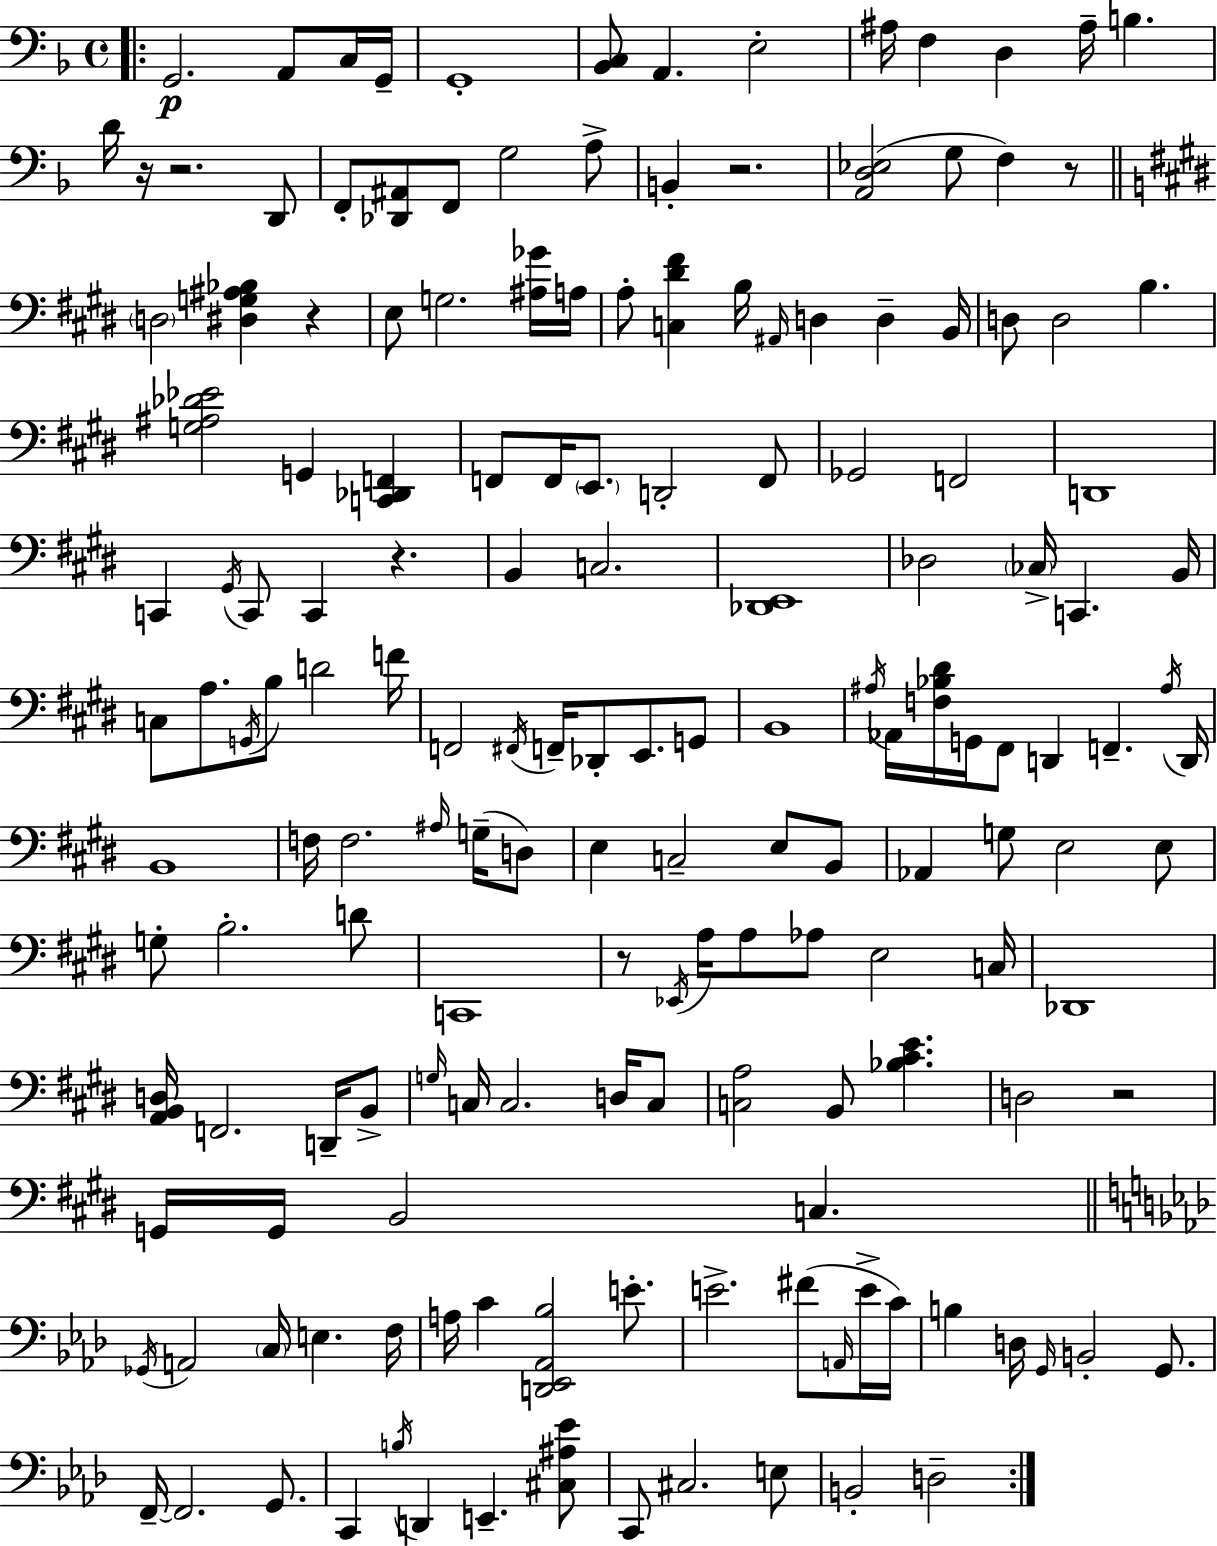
G2/h. A2/e C3/s G2/s G2/w [Bb2,C3]/e A2/q. E3/h A#3/s F3/q D3/q A#3/s B3/q. D4/s R/s R/h. D2/e F2/e [Db2,A#2]/e F2/e G3/h A3/e B2/q R/h. [A2,D3,Eb3]/h G3/e F3/q R/e D3/h [D#3,G3,A#3,Bb3]/q R/q E3/e G3/h. [A#3,Gb4]/s A3/s A3/e [C3,D#4,F#4]/q B3/s {A#2/s} D3/q D3/q B2/s D3/e D3/h B3/q. [G3,A#3,Db4,Eb4]/h G2/q [C2,Db2,F2]/q F2/e F2/s E2/e. D2/h F2/e Gb2/h F2/h D2/w C2/q {G#2/s} C2/e C2/q R/q. B2/q C3/h. [Db2,E2]/w Db3/h Cb3/s C2/q. B2/s C3/e A3/e. {G2/s} B3/e D4/h F4/s F2/h {F#2/s} F2/s Db2/e E2/e. G2/e B2/w {A#3/s} Ab2/s [F3,Bb3,D#4]/s G2/s F#2/e D2/q F2/q. {A#3/s} D2/s B2/w F3/s F3/h. {A#3/s} G3/s D3/e E3/q C3/h E3/e B2/e Ab2/q G3/e E3/h E3/e G3/e B3/h. D4/e C2/w R/e {Eb2/s} A3/s A3/e Ab3/e E3/h C3/s Db2/w [A2,B2,D3]/s F2/h. D2/s B2/e {G3/s} C3/s C3/h. D3/s C3/e [C3,A3]/h B2/e [Bb3,C#4,E4]/q. D3/h R/h G2/s G2/s B2/h C3/q. {Gb2/s} A2/h C3/s E3/q. F3/s A3/s C4/q [D2,Eb2,Ab2,Bb3]/h E4/e. E4/h. F#4/e {A2/s} E4/s C4/s B3/q D3/s {G2/s} B2/h G2/e. F2/s F2/h. G2/e. C2/q {B3/s} D2/q E2/q. [C#3,A#3,Eb4]/e C2/e C#3/h. E3/e B2/h D3/h